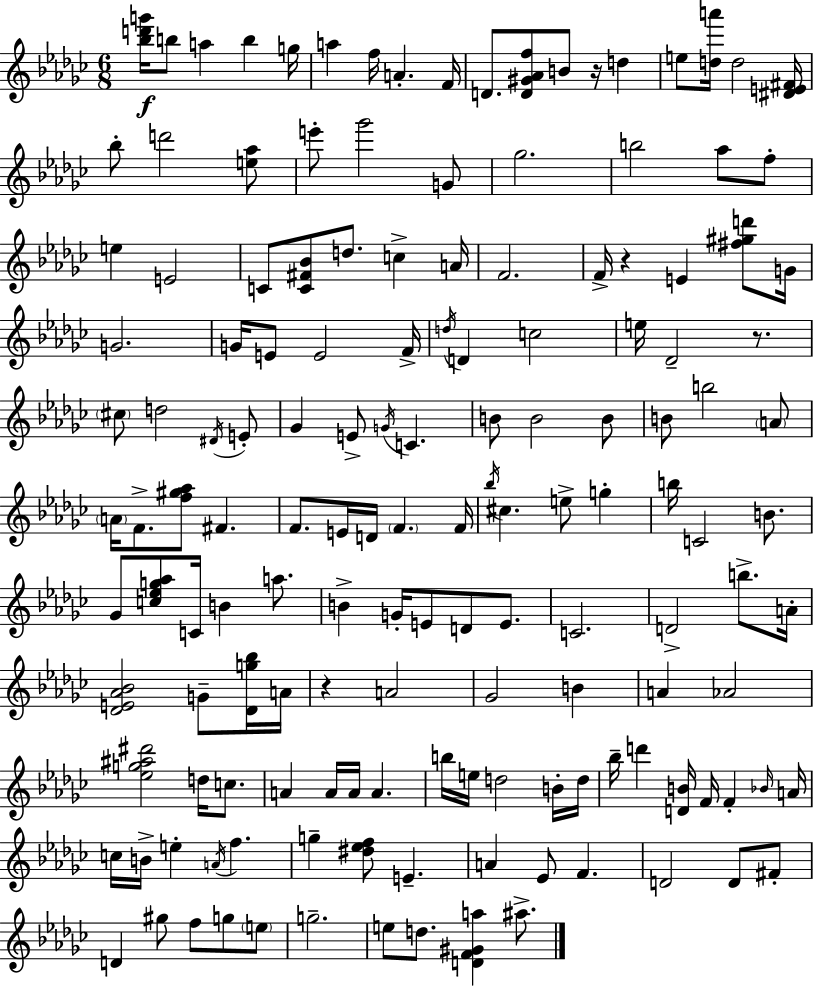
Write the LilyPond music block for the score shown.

{
  \clef treble
  \numericTimeSignature
  \time 6/8
  \key ees \minor
  <bes'' d''' g'''>16\f b''8 a''4 b''4 g''16 | a''4 f''16 a'4.-. f'16 | d'8. <d' gis' aes' f''>8 b'8 r16 d''4 | e''8 <d'' a'''>16 d''2 <dis' e' fis'>16 | \break bes''8-. d'''2 <e'' aes''>8 | e'''8-. ges'''2 g'8 | ges''2. | b''2 aes''8 f''8-. | \break e''4 e'2 | c'8 <c' fis' bes'>8 d''8. c''4-> a'16 | f'2. | f'16-> r4 e'4 <fis'' gis'' d'''>8 g'16 | \break g'2. | g'16 e'8 e'2 f'16-> | \acciaccatura { d''16 } d'4 c''2 | e''16 des'2-- r8. | \break \parenthesize cis''8 d''2 \acciaccatura { dis'16 } e'8-. | ges'4 e'8-> \acciaccatura { g'16 } c'4. | b'8 b'2 b'8 | b'8 b''2 \parenthesize a'8 | \break \parenthesize a'16 f'8.-> <f'' gis'' aes''>8 fis'4. | f'8. e'16 d'16 \parenthesize f'4. f'16 | \acciaccatura { bes''16 } cis''4. e''8-> g''4-. | b''16 c'2 b'8. | \break ges'8 <c'' ees'' g'' aes''>8 c'16 b'4 a''8. | b'4-> g'16-. e'8 d'8 e'8. | c'2. | d'2-> b''8.-> a'16-. | \break <des' e' aes' bes'>2 g'8-- <des' g'' bes''>16 a'16 | r4 a'2 | ges'2 b'4 | a'4 aes'2 | \break <ees'' g'' ais'' dis'''>2 d''16 c''8. | a'4 a'16 a'16 a'4. | b''16 e''16 d''2 b'16-. d''16 | bes''16-- d'''4 <d' b'>16 f'16 f'4-. \grace { bes'16 } a'16 | \break c''16 b'16-> e''4-. \acciaccatura { a'16 } f''4. | g''4-- <dis'' ees'' f''>8 e'4.-- | a'4 ees'8 f'4. | d'2 d'8 fis'8-. | \break d'4 gis''8 f''8 g''8 \parenthesize e''8 | g''2.-- | e''8 d''8. <d' f' gis' a''>4 ais''8.-> | \bar "|."
}